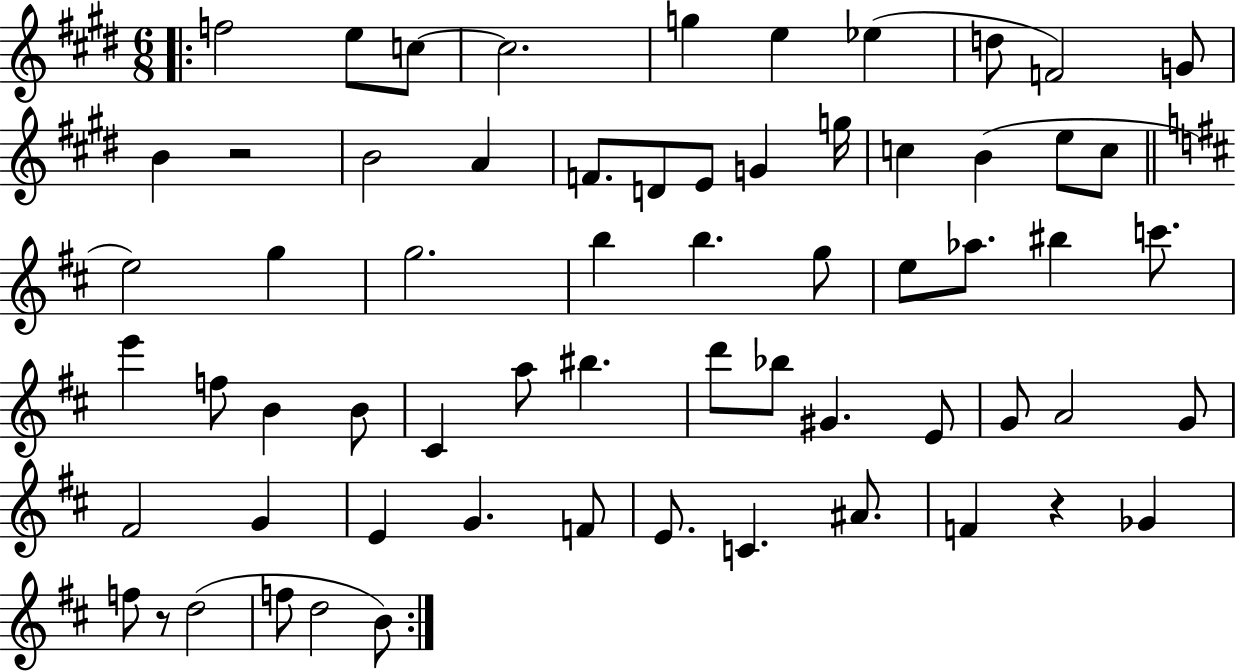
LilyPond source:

{
  \clef treble
  \numericTimeSignature
  \time 6/8
  \key e \major
  \repeat volta 2 { \bar ".|:" f''2 e''8 c''8~ | c''2. | g''4 e''4 ees''4( | d''8 f'2) g'8 | \break b'4 r2 | b'2 a'4 | f'8. d'8 e'8 g'4 g''16 | c''4 b'4( e''8 c''8 | \break \bar "||" \break \key d \major e''2) g''4 | g''2. | b''4 b''4. g''8 | e''8 aes''8. bis''4 c'''8. | \break e'''4 f''8 b'4 b'8 | cis'4 a''8 bis''4. | d'''8 bes''8 gis'4. e'8 | g'8 a'2 g'8 | \break fis'2 g'4 | e'4 g'4. f'8 | e'8. c'4. ais'8. | f'4 r4 ges'4 | \break f''8 r8 d''2( | f''8 d''2 b'8) | }
}